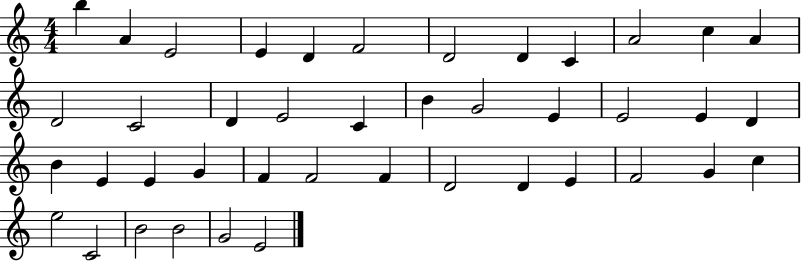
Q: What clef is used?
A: treble